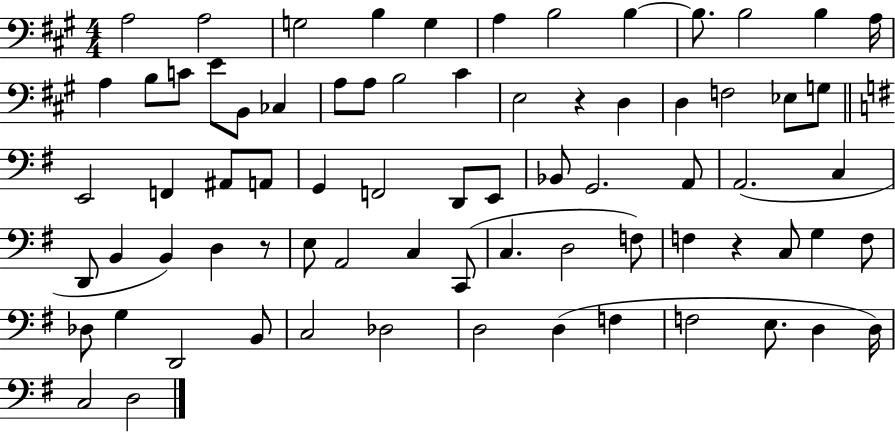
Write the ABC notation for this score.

X:1
T:
M:4/4
L:1/8
K:A clef=bass
A,4 A,4 | =G,4 B,2 =G,2 | A,2 B,4 B,2- | B,3/2 B,4 B,2 A,/2 |
A,2 B, =C E B,, _C,2 | A, A, B,4 C2 | E,4 z2 D,2 | D,2 =F,4 _E, =G, ||
K:Em clef=bass
E,,4 =F,,2 ^A,, =A,, | G,,2 =F,,4 D,, E,, | _B,, G,,6 A,, | (A,,6 C,2 |
D,, B,,2 B,,2) D,2 z | E, A,,4 C,2 (C,, | C,3 D,4 =F,) | =F,2 z2 C, G,2 =F, |
_D, G,2 =D,,4 B,, | C,4 _D,4 | D,4 (D,2 =F,2 | =F,4 E,3/2 D,2 D,/2) |
C,4 D,4 |]